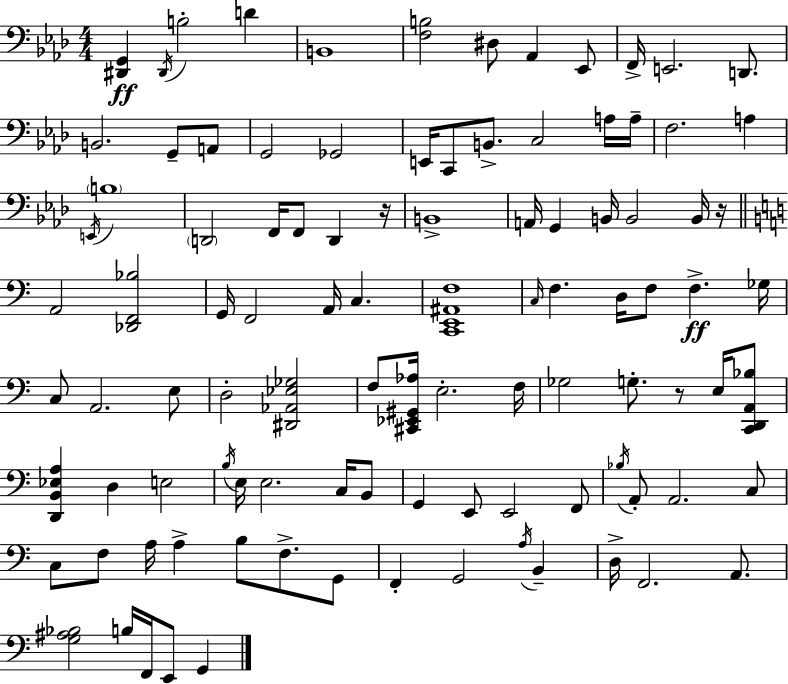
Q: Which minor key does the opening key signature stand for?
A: F minor